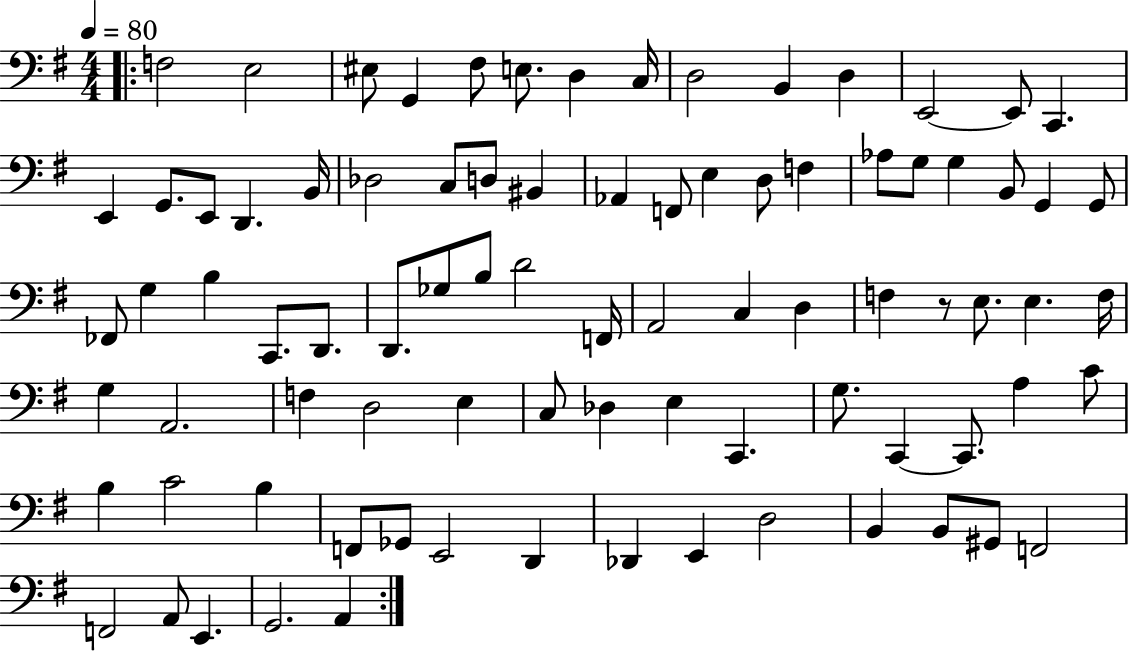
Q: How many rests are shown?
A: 1